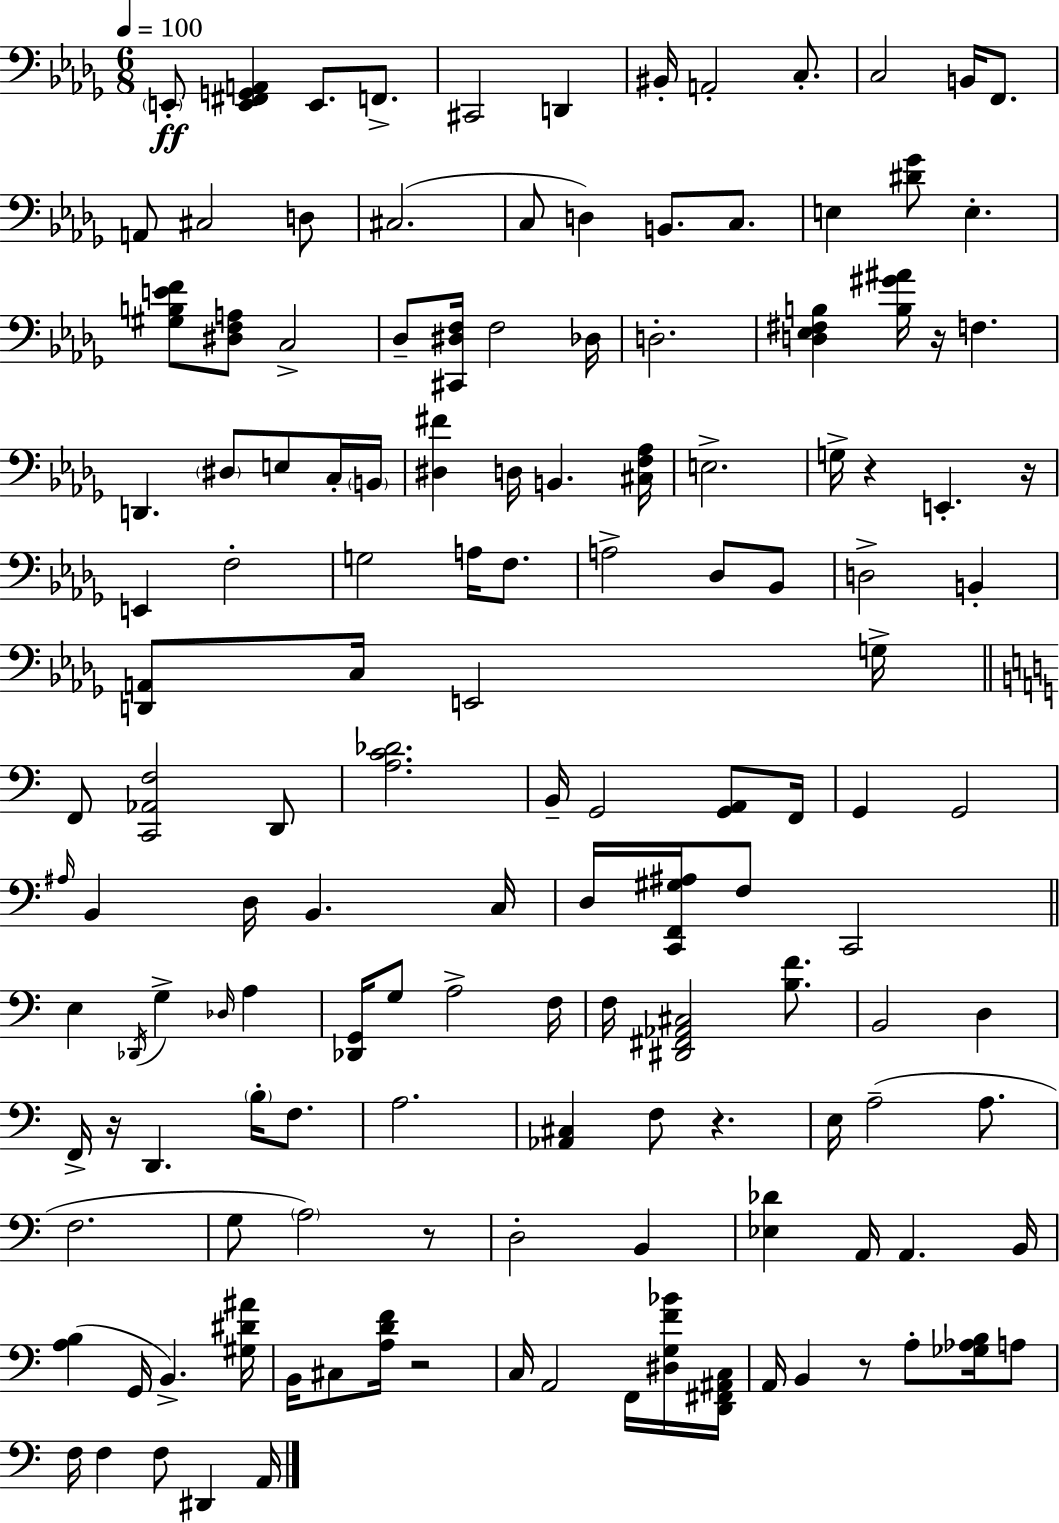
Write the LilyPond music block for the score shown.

{
  \clef bass
  \numericTimeSignature
  \time 6/8
  \key bes \minor
  \tempo 4 = 100
  \parenthesize e,8-.\ff <e, fis, g, a,>4 e,8. f,8.-> | cis,2 d,4 | bis,16-. a,2-. c8.-. | c2 b,16 f,8. | \break a,8 cis2 d8 | cis2.( | c8 d4) b,8. c8. | e4 <dis' ges'>8 e4.-. | \break <gis b e' f'>8 <dis f a>8 c2-> | des8-- <cis, dis f>16 f2 des16 | d2.-. | <d ees fis b>4 <b gis' ais'>16 r16 f4. | \break d,4. \parenthesize dis8 e8 c16-. \parenthesize b,16 | <dis fis'>4 d16 b,4. <cis f aes>16 | e2.-> | g16-> r4 e,4.-. r16 | \break e,4 f2-. | g2 a16 f8. | a2-> des8 bes,8 | d2-> b,4-. | \break <d, a,>8 c16 e,2 g16-> | \bar "||" \break \key c \major f,8 <c, aes, f>2 d,8 | <a c' des'>2. | b,16-- g,2 <g, a,>8 f,16 | g,4 g,2 | \break \grace { ais16 } b,4 d16 b,4. c16 | d16 <c, f, gis ais>16 f8 c,2 | \bar "||" \break \key c \major e4 \acciaccatura { des,16 } g4-> \grace { des16 } a4 | <des, g,>16 g8 a2-> f16 | f16 <dis, fis, aes, cis>2 <b f'>8. | b,2 d4 | \break f,16-> r16 d,4. \parenthesize b16-. f8. | a2. | <aes, cis>4 f8 r4. | e16 a2--( a8. | \break f2. | g8 \parenthesize a2) r8 | d2-. b,4 | <ees des'>4 a,16 a,4. b,16 | \break <a b>4( g,16 b,4.->) <gis dis' ais'>16 | b,16 cis8 <a d' f'>16 r2 | c16 a,2 f,16 <dis g f' bes'>16 <d, fis, ais, c>16 | a,16 b,4 r8 a8-. <ges aes b>16 a8 | \break f16 f4 f8 dis,4 a,16 | \bar "|."
}